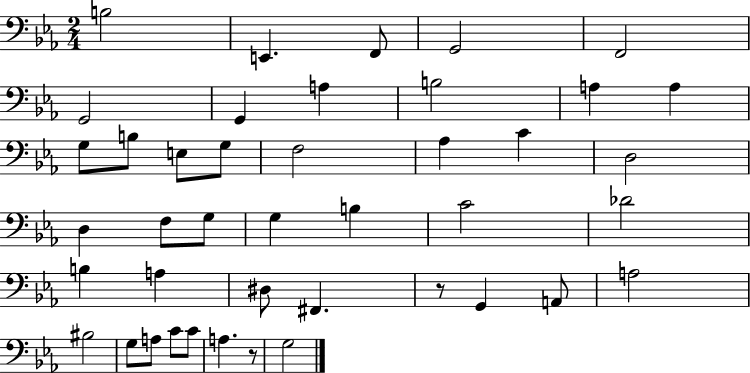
B3/h E2/q. F2/e G2/h F2/h G2/h G2/q A3/q B3/h A3/q A3/q G3/e B3/e E3/e G3/e F3/h Ab3/q C4/q D3/h D3/q F3/e G3/e G3/q B3/q C4/h Db4/h B3/q A3/q D#3/e F#2/q. R/e G2/q A2/e A3/h B#3/h G3/e A3/e C4/e C4/e A3/q. R/e G3/h